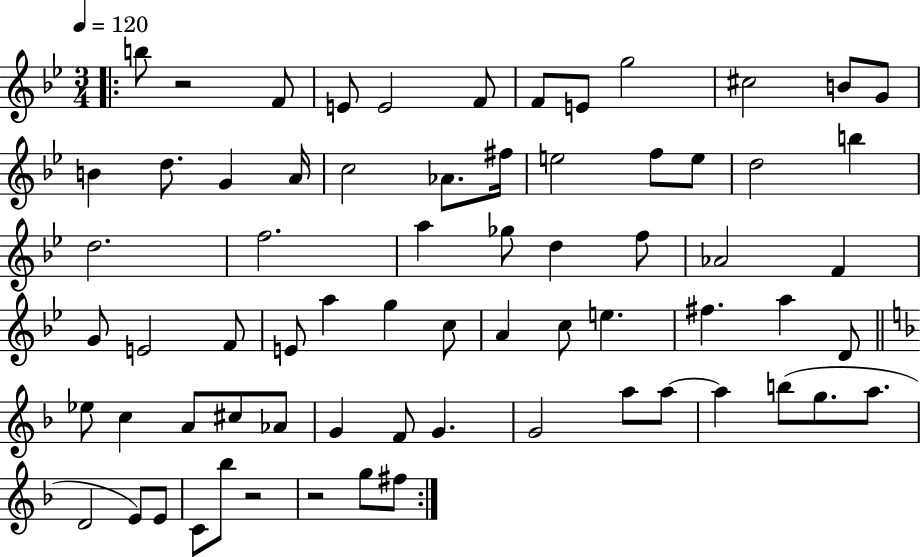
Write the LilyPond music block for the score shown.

{
  \clef treble
  \numericTimeSignature
  \time 3/4
  \key bes \major
  \tempo 4 = 120
  \repeat volta 2 { \bar ".|:" b''8 r2 f'8 | e'8 e'2 f'8 | f'8 e'8 g''2 | cis''2 b'8 g'8 | \break b'4 d''8. g'4 a'16 | c''2 aes'8. fis''16 | e''2 f''8 e''8 | d''2 b''4 | \break d''2. | f''2. | a''4 ges''8 d''4 f''8 | aes'2 f'4 | \break g'8 e'2 f'8 | e'8 a''4 g''4 c''8 | a'4 c''8 e''4. | fis''4. a''4 d'8 | \break \bar "||" \break \key f \major ees''8 c''4 a'8 cis''8 aes'8 | g'4 f'8 g'4. | g'2 a''8 a''8~ | a''4 b''8( g''8. a''8. | \break d'2 e'8) e'8 | c'8 bes''8 r2 | r2 g''8 fis''8 | }
}